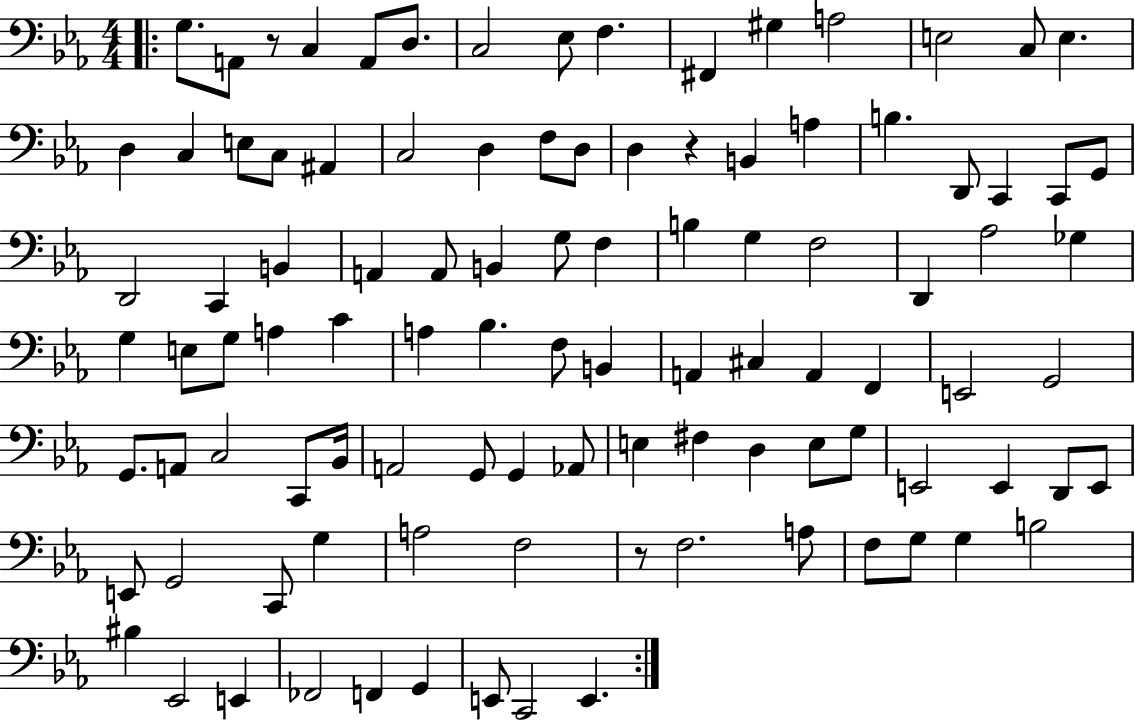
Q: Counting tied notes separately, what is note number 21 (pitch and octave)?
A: D3